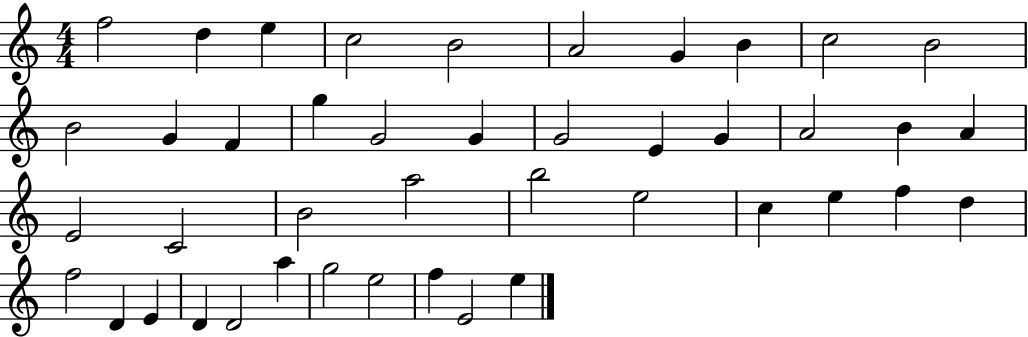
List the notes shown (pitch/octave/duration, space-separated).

F5/h D5/q E5/q C5/h B4/h A4/h G4/q B4/q C5/h B4/h B4/h G4/q F4/q G5/q G4/h G4/q G4/h E4/q G4/q A4/h B4/q A4/q E4/h C4/h B4/h A5/h B5/h E5/h C5/q E5/q F5/q D5/q F5/h D4/q E4/q D4/q D4/h A5/q G5/h E5/h F5/q E4/h E5/q